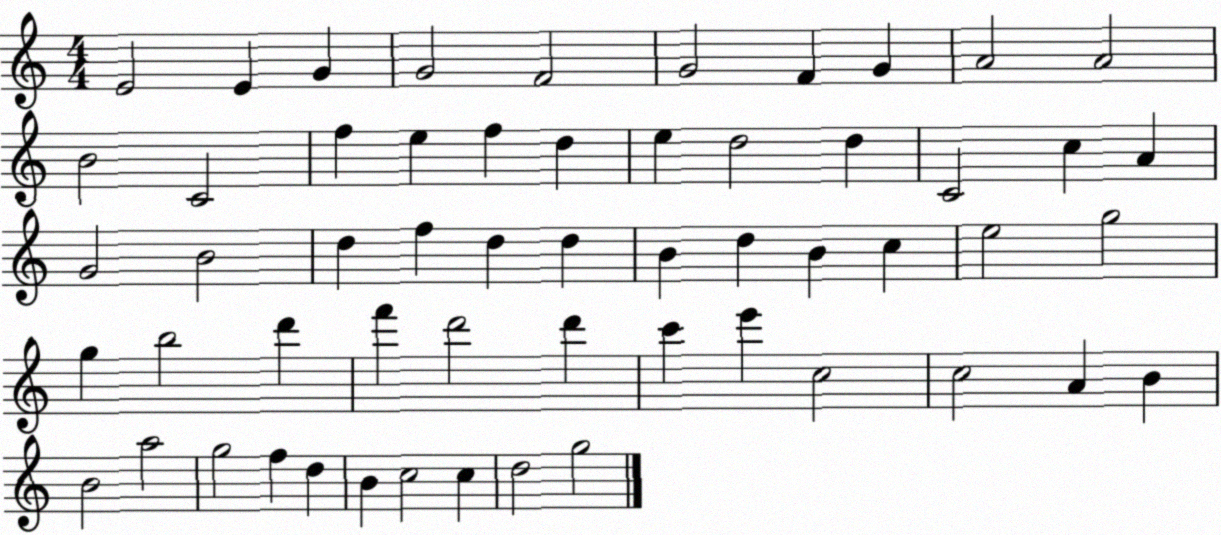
X:1
T:
M:4/4
L:1/8
K:C
E4 E2 G2 | G4 F4 | G4 F2 G2 | A4 A4 |
B4 C4 | f2 e2 f2 d2 | e2 d4 d2 | C4 c2 A2 |
G4 B4 | d2 f2 d2 d2 | B2 d2 B2 c2 | e4 g4 |
g2 b4 d'2 | f'2 d'4 d'2 | c'2 e'2 c4 | c4 A2 B2 |
B4 a4 | g4 f2 d2 | B2 c4 c2 | d4 g4 |]